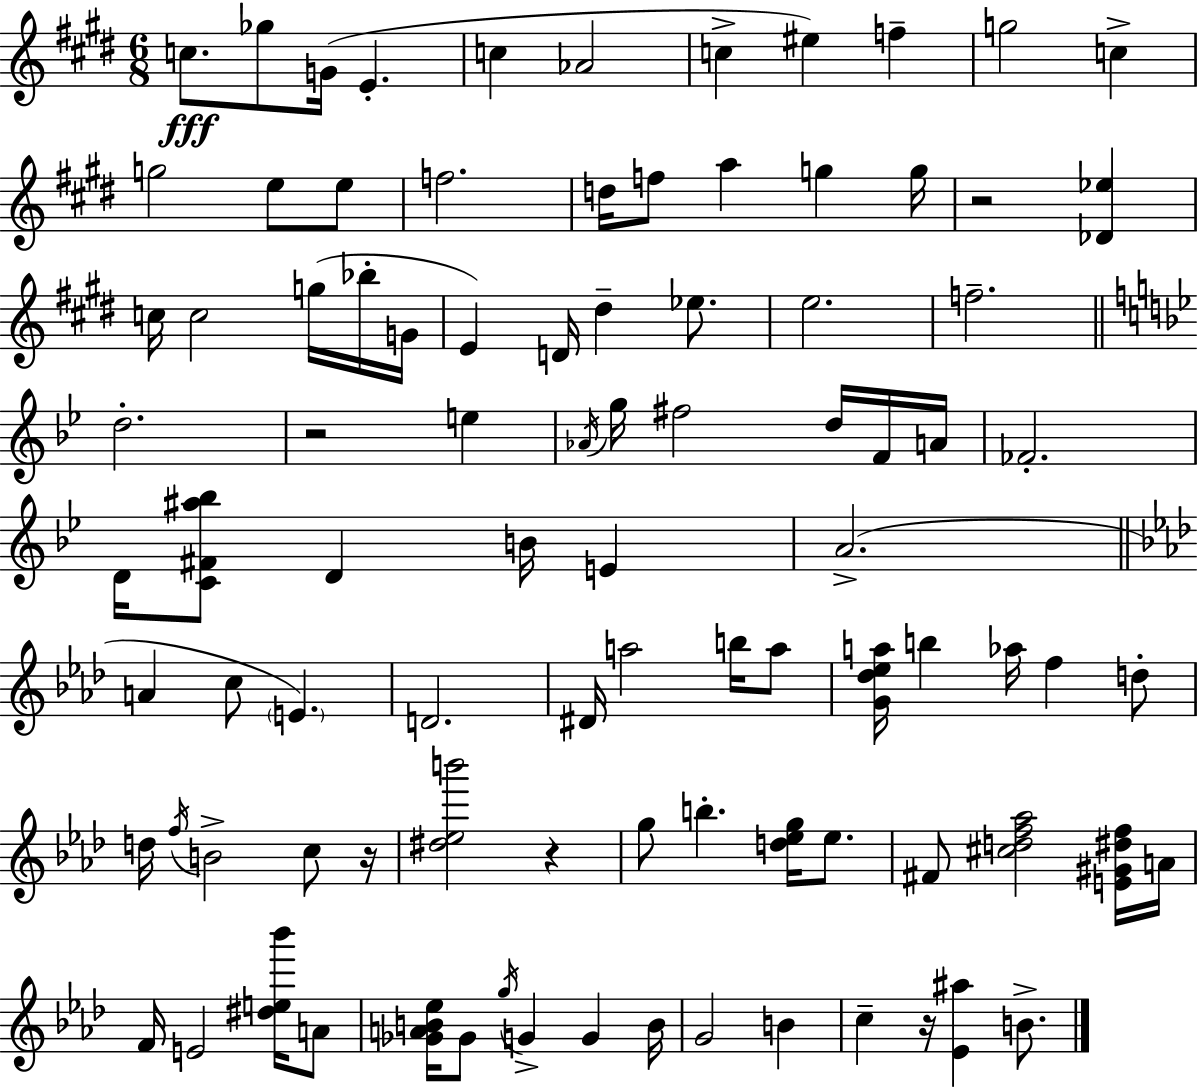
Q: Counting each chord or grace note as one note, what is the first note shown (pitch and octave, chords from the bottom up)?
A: C5